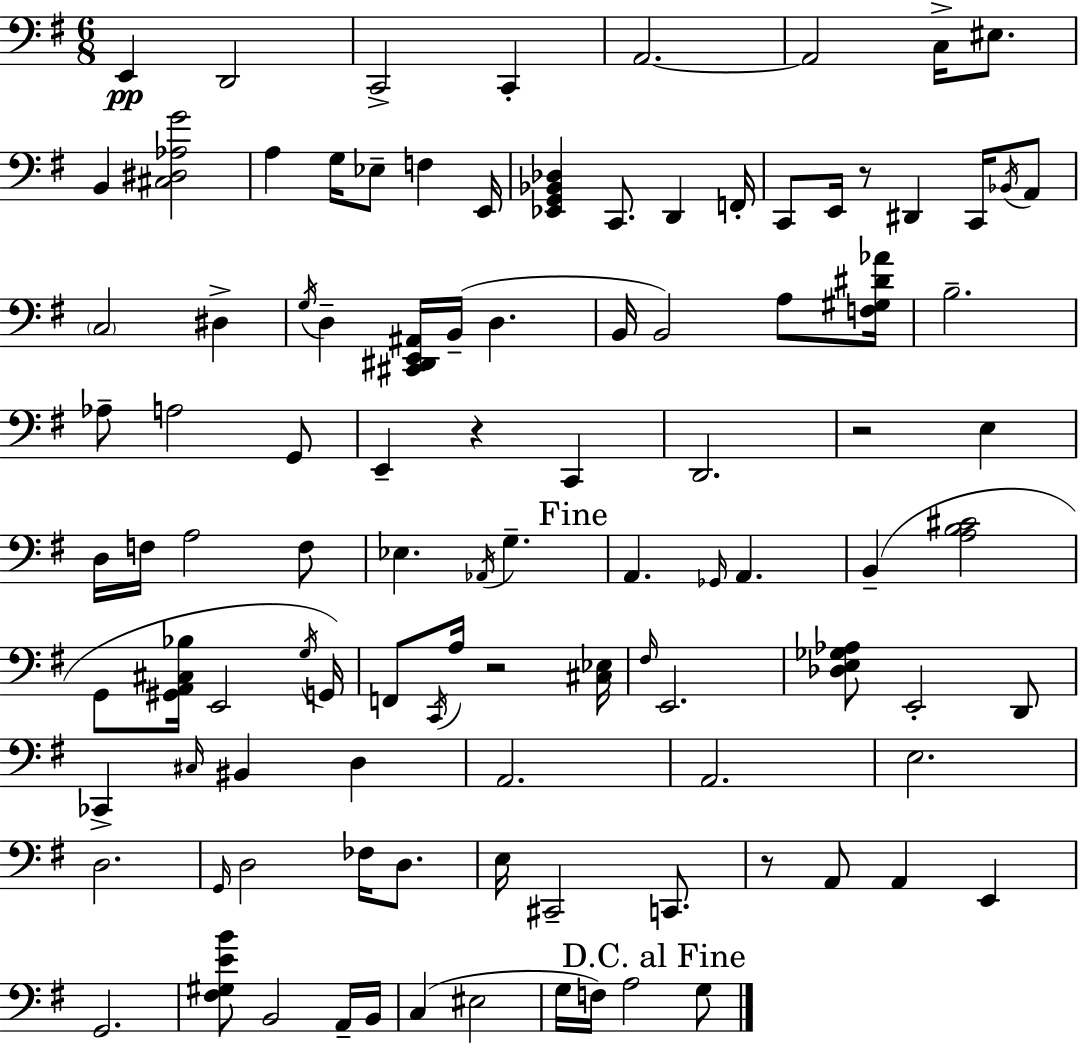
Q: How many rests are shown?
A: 5